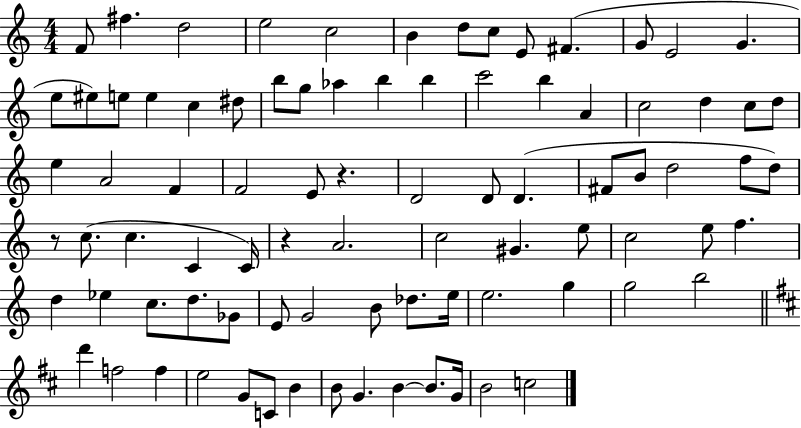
X:1
T:
M:4/4
L:1/8
K:C
F ^f3 d4 | e4 c4 | B2 d c E (^F3 | G E4 G3 |
e ^e) =e =e2 c2 ^d | b g _a2 b2 b2 | c'4 b2 A2 | c4 d2 c d |
e2 A4 F2 | F4 E z3 | D4 D (D3 | ^F B d4 =f d) |
z (c3/2 c3 C2 C/2) | z2 A6 | c4 ^G3 e | c4 e f3 |
d2 _e2 c3/2 d3/2 _G | E G4 B _d3/2 e/2 | e6 g2 | g4 b4 ||
K:Bm
d'2 =f4 =f2 | e4 G =C B2 | B G3 B2- B3/2 G/2 | B4 =c4 |]